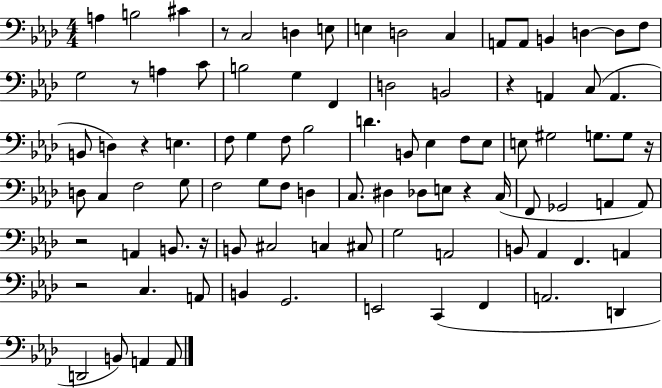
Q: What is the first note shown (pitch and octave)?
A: A3